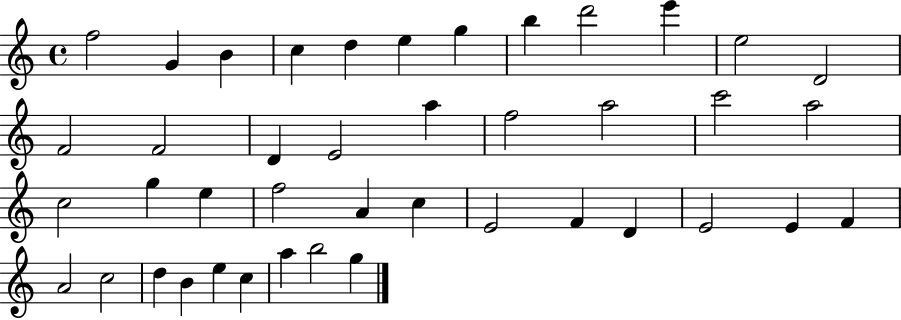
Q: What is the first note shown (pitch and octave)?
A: F5